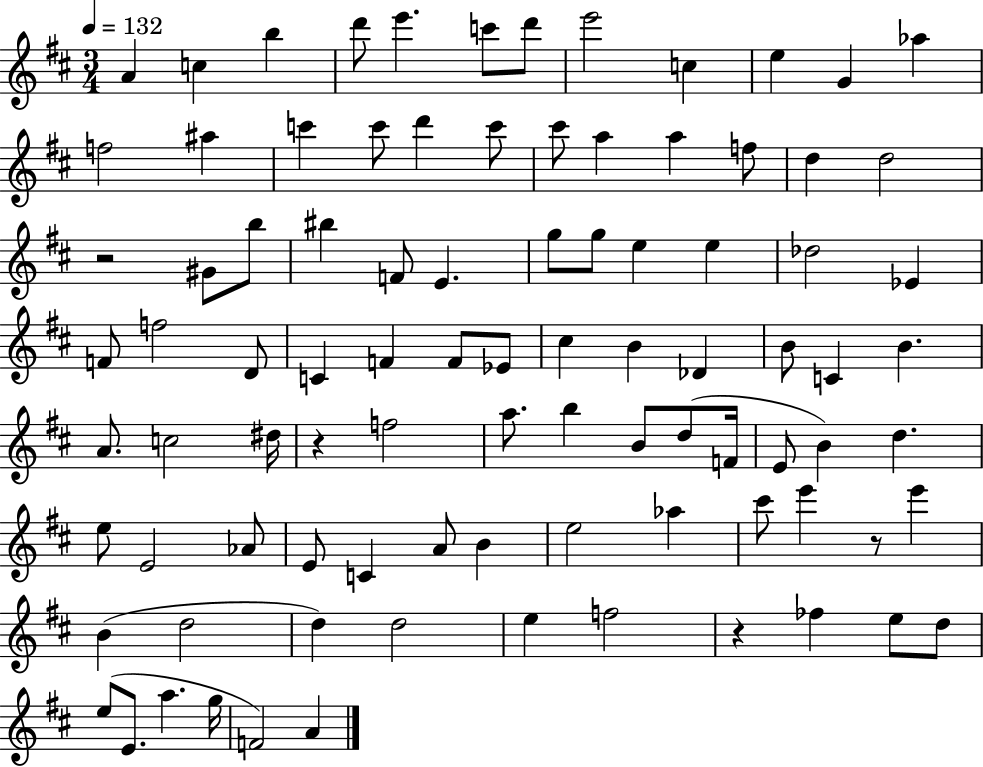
{
  \clef treble
  \numericTimeSignature
  \time 3/4
  \key d \major
  \tempo 4 = 132
  a'4 c''4 b''4 | d'''8 e'''4. c'''8 d'''8 | e'''2 c''4 | e''4 g'4 aes''4 | \break f''2 ais''4 | c'''4 c'''8 d'''4 c'''8 | cis'''8 a''4 a''4 f''8 | d''4 d''2 | \break r2 gis'8 b''8 | bis''4 f'8 e'4. | g''8 g''8 e''4 e''4 | des''2 ees'4 | \break f'8 f''2 d'8 | c'4 f'4 f'8 ees'8 | cis''4 b'4 des'4 | b'8 c'4 b'4. | \break a'8. c''2 dis''16 | r4 f''2 | a''8. b''4 b'8 d''8( f'16 | e'8 b'4) d''4. | \break e''8 e'2 aes'8 | e'8 c'4 a'8 b'4 | e''2 aes''4 | cis'''8 e'''4 r8 e'''4 | \break b'4( d''2 | d''4) d''2 | e''4 f''2 | r4 fes''4 e''8 d''8 | \break e''8( e'8. a''4. g''16 | f'2) a'4 | \bar "|."
}